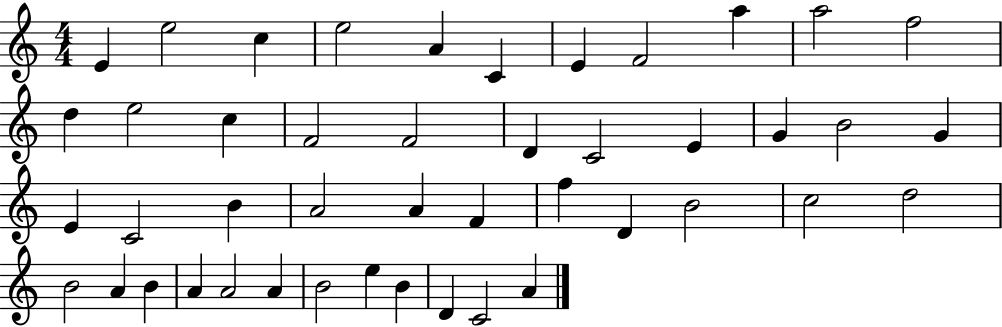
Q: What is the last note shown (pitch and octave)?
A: A4